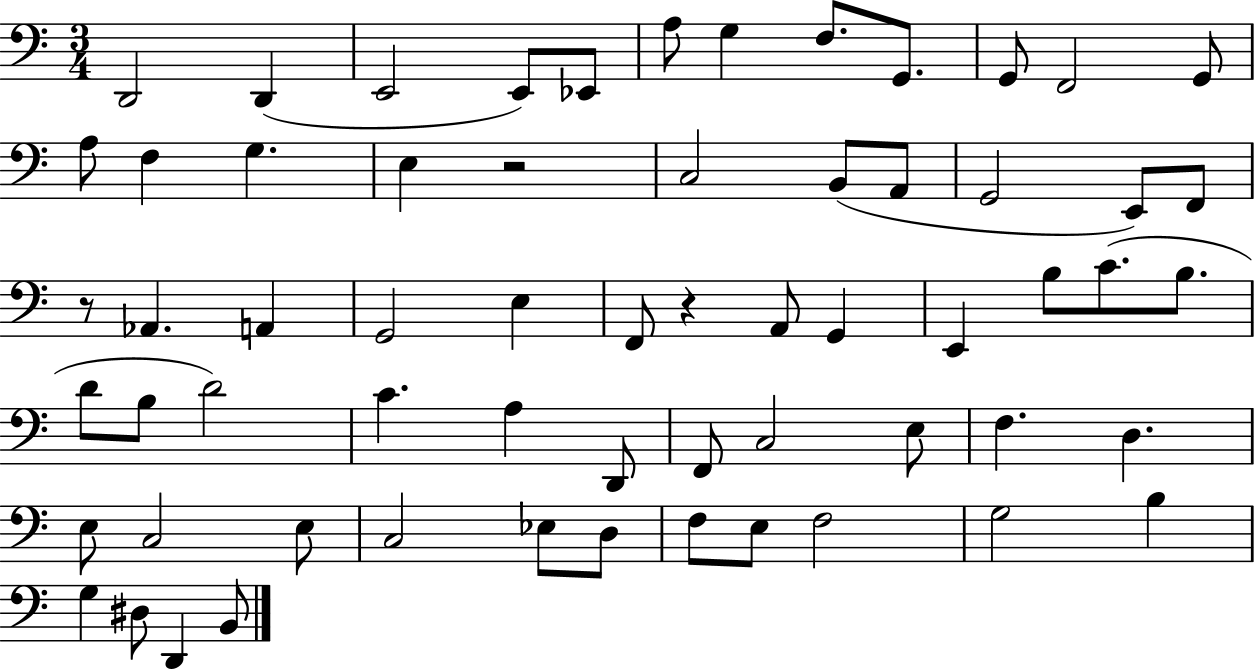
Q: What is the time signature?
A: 3/4